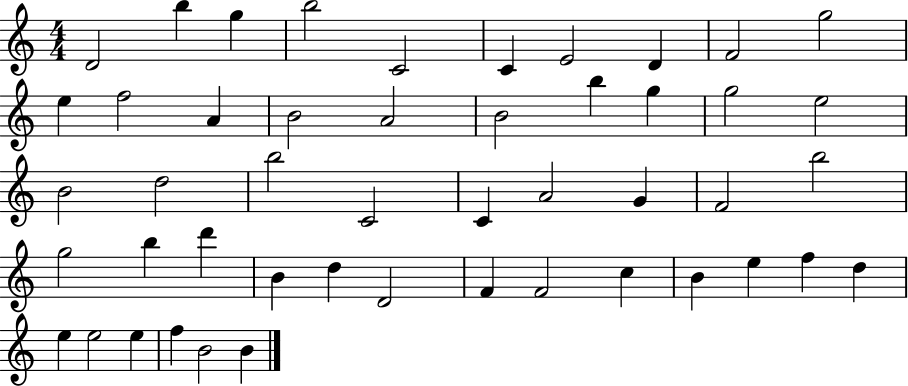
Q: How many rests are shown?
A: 0